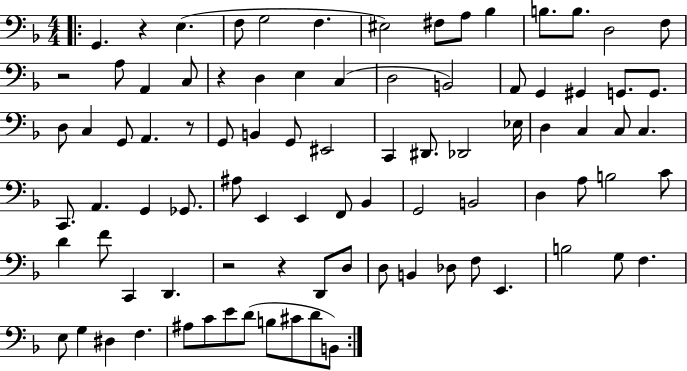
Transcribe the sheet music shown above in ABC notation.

X:1
T:
M:4/4
L:1/8
K:F clef=bass
|: G,,3 z2 (E,3 | F, G,4 F,3 | ^E,4) ^F, A, B,2 | =B,3/2 =B,3/2 D,4 F, |
z4 A, A,,2 C, | z2 D,2 E,2 (C,2 | D,4 =B,,4) | A,, G,,2 ^G,,2 =G,,3/2 =G,,3/2 |
D, C,2 G,, A,,3 z | G,, =B,,2 G,, ^E,,4 | C,,2 ^D,,3/2 _D,,4 _E,/2 | D,2 C,2 C, C,3 |
C,,3/2 A,,3 G,,2 _G,,3/2 | ^A, E,,2 E,,2 F,, B,,2 | G,,4 =B,,4 | D,2 A, =B,4 C |
D2 F C,,2 D,,3 | z4 z2 D,, D, | D, =B,,2 _D, F, E,,3 | =B,4 G, F,3 |
E, G,2 ^D,2 F,3 | ^A, C E (D =B, ^C D =B,,) :|